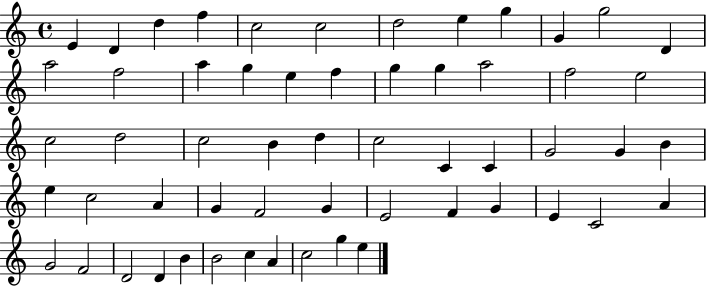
E4/q D4/q D5/q F5/q C5/h C5/h D5/h E5/q G5/q G4/q G5/h D4/q A5/h F5/h A5/q G5/q E5/q F5/q G5/q G5/q A5/h F5/h E5/h C5/h D5/h C5/h B4/q D5/q C5/h C4/q C4/q G4/h G4/q B4/q E5/q C5/h A4/q G4/q F4/h G4/q E4/h F4/q G4/q E4/q C4/h A4/q G4/h F4/h D4/h D4/q B4/q B4/h C5/q A4/q C5/h G5/q E5/q